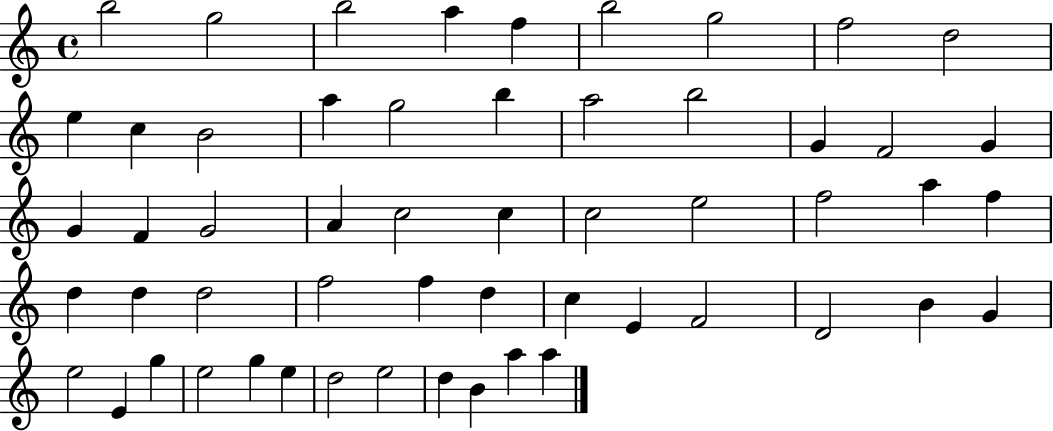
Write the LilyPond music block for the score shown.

{
  \clef treble
  \time 4/4
  \defaultTimeSignature
  \key c \major
  b''2 g''2 | b''2 a''4 f''4 | b''2 g''2 | f''2 d''2 | \break e''4 c''4 b'2 | a''4 g''2 b''4 | a''2 b''2 | g'4 f'2 g'4 | \break g'4 f'4 g'2 | a'4 c''2 c''4 | c''2 e''2 | f''2 a''4 f''4 | \break d''4 d''4 d''2 | f''2 f''4 d''4 | c''4 e'4 f'2 | d'2 b'4 g'4 | \break e''2 e'4 g''4 | e''2 g''4 e''4 | d''2 e''2 | d''4 b'4 a''4 a''4 | \break \bar "|."
}